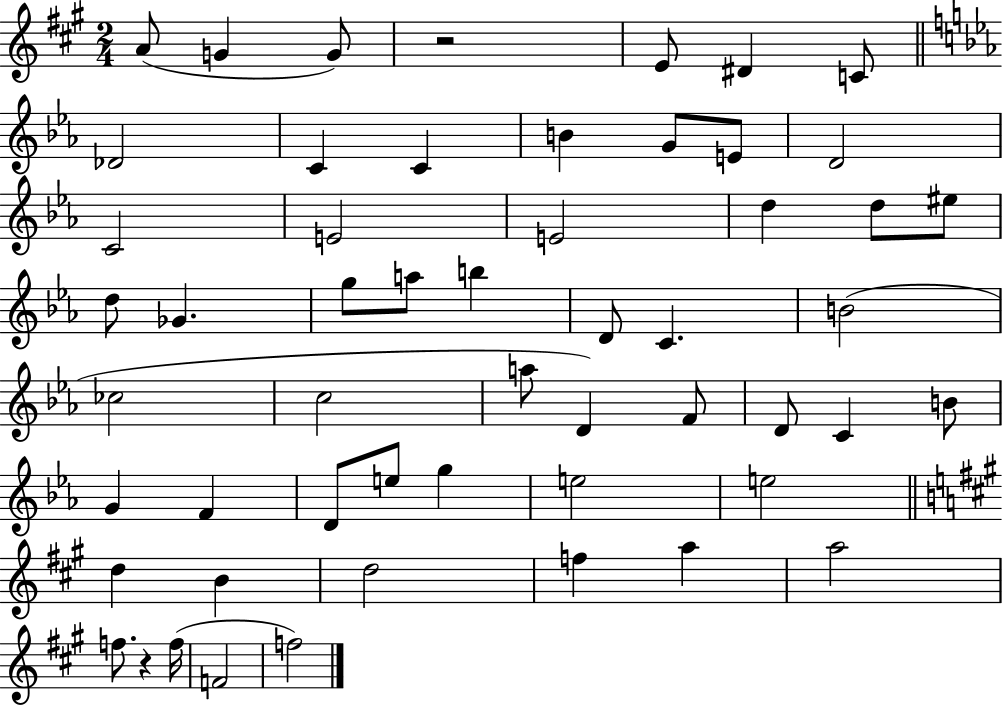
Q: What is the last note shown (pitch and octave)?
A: F5